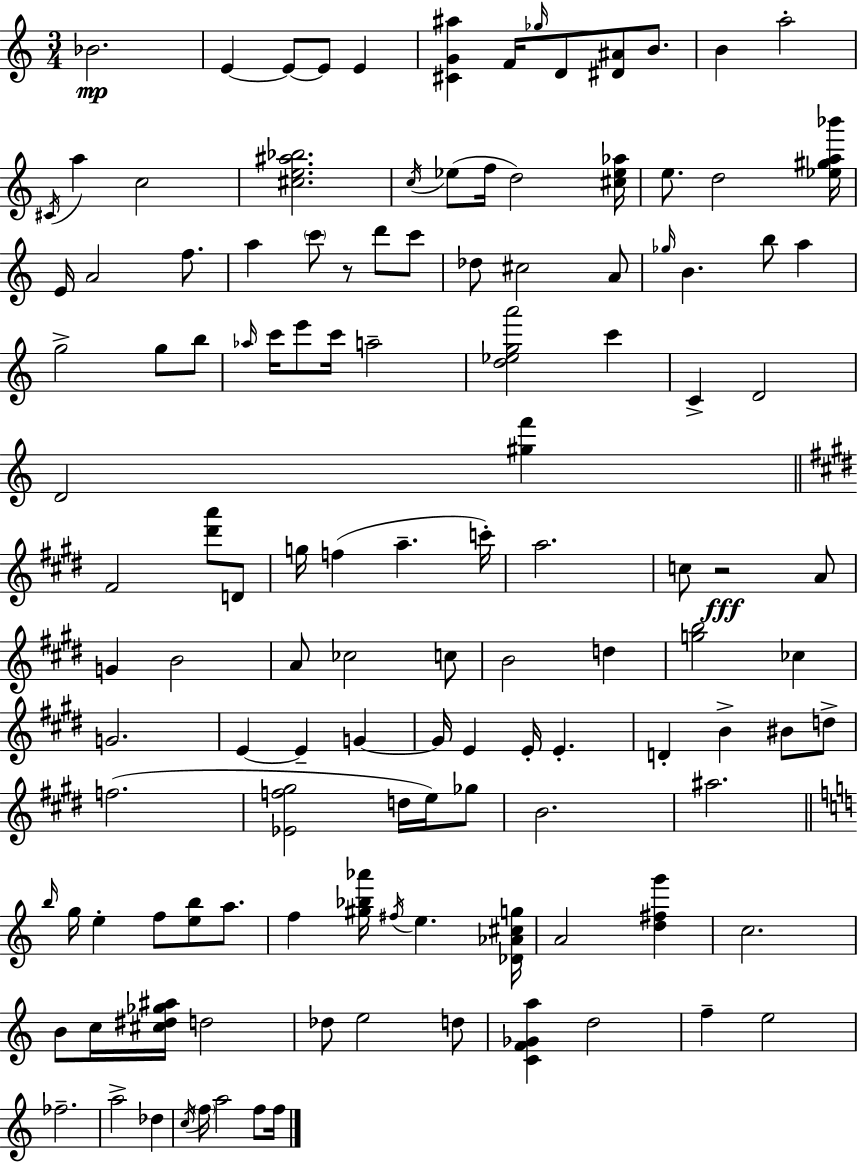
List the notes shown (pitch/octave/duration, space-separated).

Bb4/h. E4/q E4/e E4/e E4/q [C#4,G4,A#5]/q F4/s {Gb5/s} D4/e [D#4,A#4]/e B4/e. B4/q A5/h {C#4/s} A5/q C5/h [C#5,E5,A#5,Bb5]/h. {C5/s} Eb5/e F5/s D5/h [C#5,Eb5,Ab5]/s E5/e. D5/h [Eb5,G#5,A5,Bb6]/s E4/s A4/h F5/e. A5/q C6/e R/e D6/e C6/e Db5/e C#5/h A4/e {Gb5/s} B4/q. B5/e A5/q G5/h G5/e B5/e {Ab5/s} C6/s E6/e C6/s A5/h [D5,Eb5,G5,A6]/h C6/q C4/q D4/h D4/h [G#5,F6]/q F#4/h [D#6,A6]/e D4/e G5/s F5/q A5/q. C6/s A5/h. C5/e R/h A4/e G4/q B4/h A4/e Cb5/h C5/e B4/h D5/q [G5,B5]/h Cb5/q G4/h. E4/q E4/q G4/q G4/s E4/q E4/s E4/q. D4/q B4/q B#4/e D5/e F5/h. [Eb4,F5,G#5]/h D5/s E5/s Gb5/e B4/h. A#5/h. {B5/s} G5/s E5/q F5/e [E5,B5]/e A5/e. F5/q [G#5,Bb5,Ab6]/s {F#5/s} E5/q. [Db4,Ab4,C#5,G5]/s A4/h [D5,F#5,G6]/q C5/h. B4/e C5/s [C#5,D#5,Gb5,A#5]/s D5/h Db5/e E5/h D5/e [C4,F4,Gb4,A5]/q D5/h F5/q E5/h Fb5/h. A5/h Db5/q {C5/s} F5/s A5/h F5/e F5/s